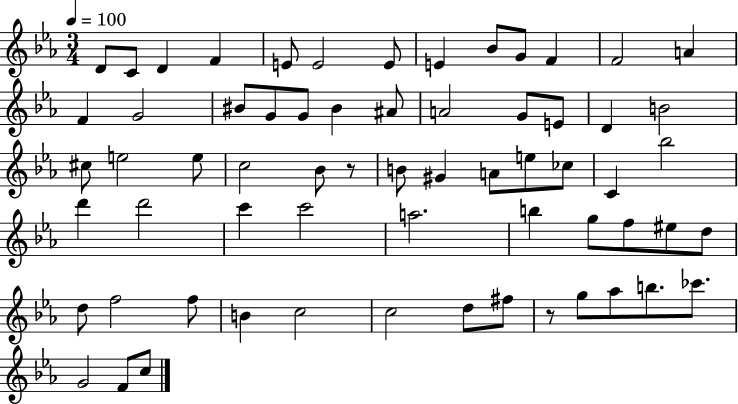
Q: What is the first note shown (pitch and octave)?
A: D4